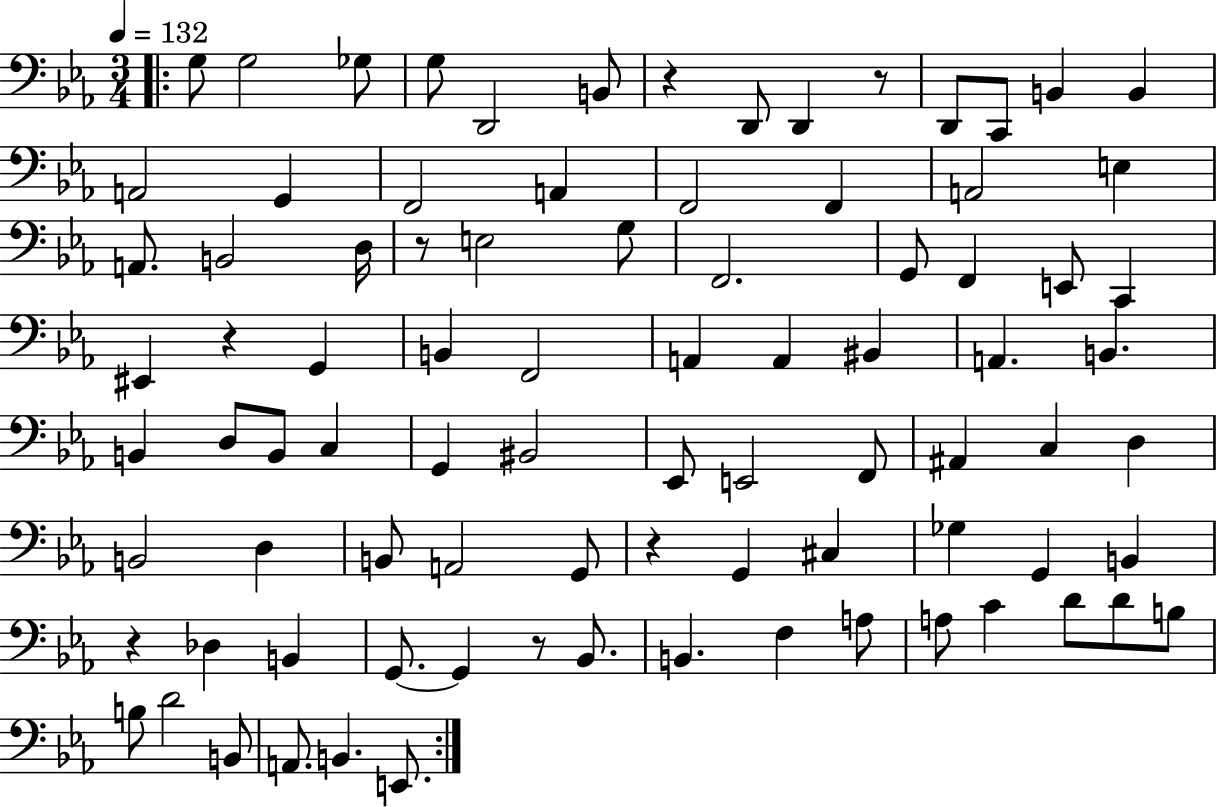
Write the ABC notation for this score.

X:1
T:
M:3/4
L:1/8
Q:1/4=132
K:Eb clef=bass
|: G, G,4 _G, | G, D,,4 =B,, | z2 D,, D,,2 z | D,, C,, =B,,2 =B,,2 |
=A,,4 G,,2 | F,,4 =A,,2 | F,,4 F,,2 | =A,,4 =E,2 |
=A,,3/2 =B,,4 D,/2 | z =E,4 G, | F,,6 | G,, F,,2 =E,, C,,2 |
^E,,2 z2 G,,2 | =B,,2 F,,4 | =A,,2 =A,,2 ^B,,2 | =A,,3 =B,,3 |
=B,,2 D, =B,, C,2 | G,,2 ^B,,4 | E,, =E,,4 F,, | ^A,,2 C,2 D,2 |
=B,,4 D,2 | =B,, =A,,4 G,, | z2 G,,2 ^C,2 | _G,2 =G,,2 =B,,2 |
z2 _D,2 =B,,2 | G,,3/2- G,,2 z B,,3/2 | =B,,3 F,2 =A, | =A, C2 D D =B, |
=B, D4 =B,, | =A,,3/2 =B,,3 =E,,3/2 :|